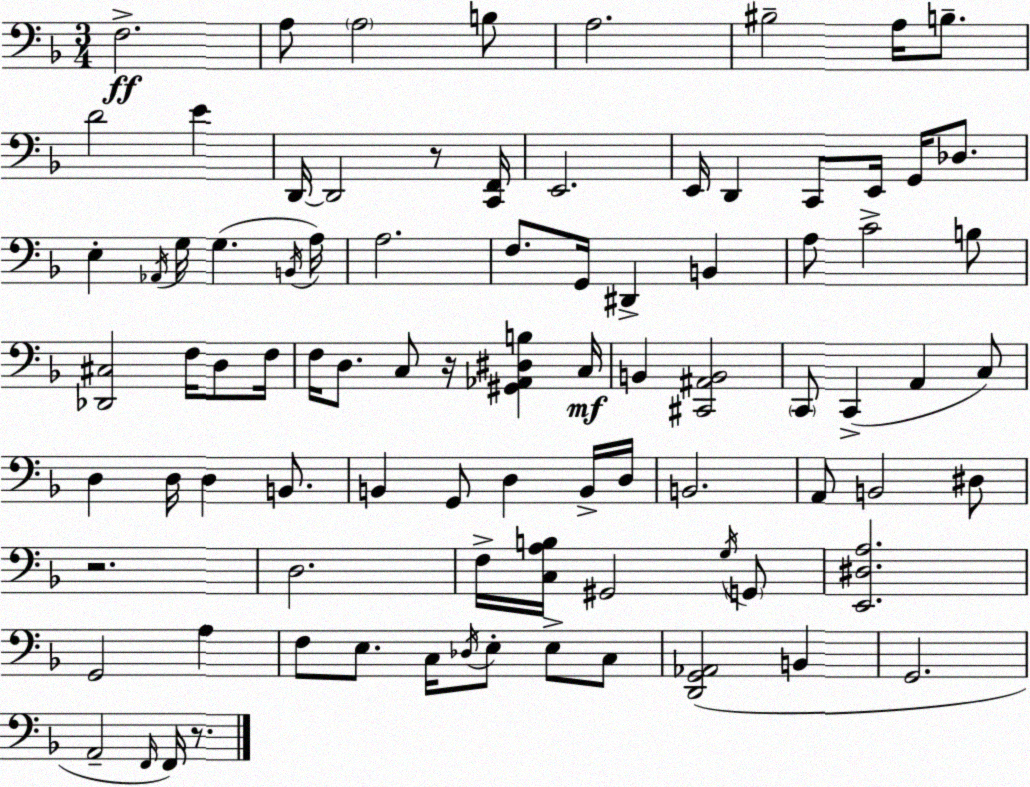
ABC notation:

X:1
T:
M:3/4
L:1/8
K:Dm clef=bass
!ff!!accent!F,6 | A, A,4 =B, | A,6 | !tenuto!^B,4 A,/2 !tenuto!=B,3/2 |
D4 E2 | D,,/2- D,,4 z [C,,F,,]/2 | E,,6 | E,,/2 D,,2 C,, E,,/2 G,,/2 _D,3/2 |
.E,2 {/_A,,/2} G,/2 (G,3 {/=B,,/2} =A,/2) | A,6 | F,3/2 G,,/2 !accent!^D,,2 =B,,2 | A, !accent!C4 =B, |
[_D,,^C,]4 F,/2 =D, F,/2 | F,/2 D,3/2 C, z/2 [^G,,_A,,^D,=B,]2 !mf!C,/2 | =B,,2 [^C,,^A,,=B,,]4 | C,, (!accent!C,,2 A,,2 C,) |
D,2 D,/2 D,2 =B,,3/2 | =B,,2 G,, D,2 !accent!=B,,/2 D,/2 | =B,,6 | A,, =B,,4 ^D, |
z6 | D,6 | !accent!F,/2 [C,A,=B,]/2 ^G,,4 {/=G,/2} =G,, | [E,,^D,A,]6 |
G,,4 A,2 | F, E,3/2 C,/2 {/_D,/2} .E, !accent!E, C, | ([D,,G,,_A,,]4 =B,,2 | G,,6 |
!tenuto!A,,4 {F,,/2} F,,/2) z3/2 |]